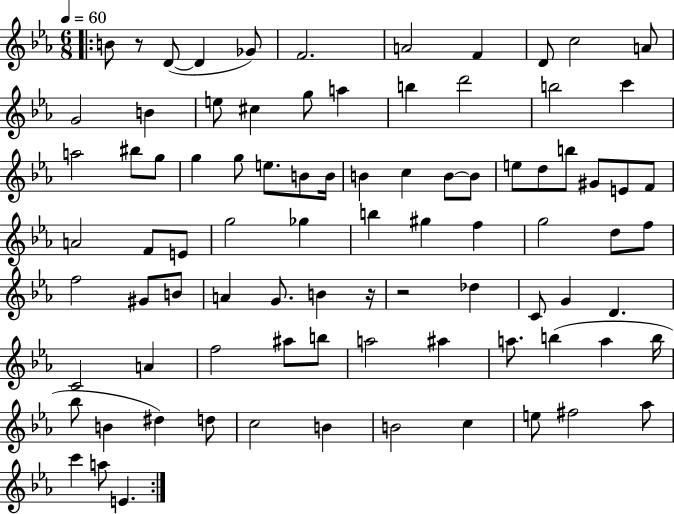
X:1
T:
M:6/8
L:1/8
Q:1/4=60
K:Eb
|: =B z (D- D2 _G) | F6 | =A4 F2 | D c4 =A |
G4 =B2 | =e ^c2 g =a2 | =b2 d'4 | =b4 c'2 |
=a4 ^b g | g2 g =e3/2 =B =B/2 | =B2 c2 =B- =B | =e d =b ^G =E F |
=A4 F =E | g4 _g2 | =b2 ^g2 f2 | g4 d f |
f4 ^G =B | =A2 G3/2 =B2 z/2 | z4 _d2 | C G2 D3 |
C4 =A2 | f4 ^a =b | =a4 ^a2 | =a3/2 (=b2 =a2 =b/2 |
b =B2 ^d2) =d | c4 =B2 | =B4 c2 | =e ^f4 a |
c'2 =a =E3 :|